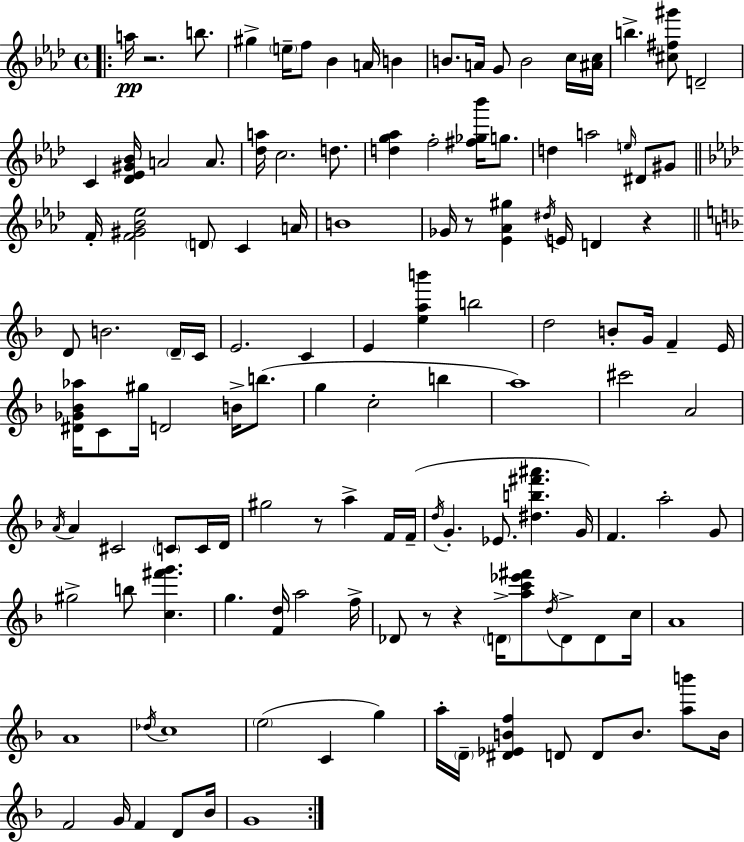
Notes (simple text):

A5/s R/h. B5/e. G#5/q E5/s F5/e Bb4/q A4/s B4/q B4/e. A4/s G4/e B4/h C5/s [A#4,C5]/s B5/q. [C#5,F#5,G#6]/e D4/h C4/q [Db4,Eb4,G#4,Bb4]/s A4/h A4/e. [Db5,A5]/s C5/h. D5/e. [D5,G5,Ab5]/q F5/h [F#5,Gb5,Bb6]/s G5/e. D5/q A5/h {E5/s} D#4/e G#4/e F4/s [F4,G#4,Bb4,Eb5]/h D4/e C4/q A4/s B4/w Gb4/s R/e [Eb4,Ab4,G#5]/q {D#5/s} E4/s D4/q R/q D4/e B4/h. D4/s C4/s E4/h. C4/q E4/q [E5,A5,B6]/q B5/h D5/h B4/e G4/s F4/q E4/s [D#4,Gb4,Bb4,Ab5]/s C4/e G#5/s D4/h B4/s B5/e. G5/q C5/h B5/q A5/w C#6/h A4/h {A4/s} A4/q C#4/h C4/e C4/s D4/s G#5/h R/e A5/q F4/s F4/s {D5/s} G4/q. Eb4/e. [D#5,B5,F#6,A#6]/q. G4/s F4/q. A5/h G4/e G#5/h B5/e [C5,F#6,G6]/q. G5/q. [F4,D5]/s A5/h F5/s Db4/e R/e R/q D4/s [A5,C6,Eb6,F#6]/e {D5/s} D4/e D4/e C5/s A4/w A4/w {Db5/s} C5/w E5/h C4/q G5/q A5/s D4/s [D#4,Eb4,B4,F5]/q D4/e D4/e B4/e. [A5,B6]/e B4/s F4/h G4/s F4/q D4/e Bb4/s G4/w